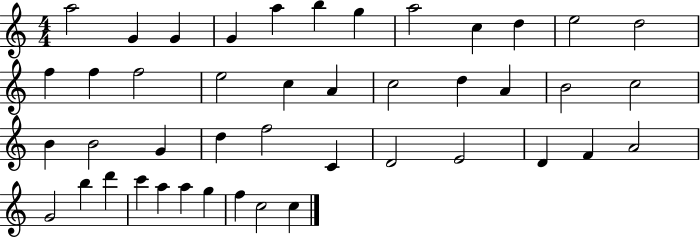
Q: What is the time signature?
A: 4/4